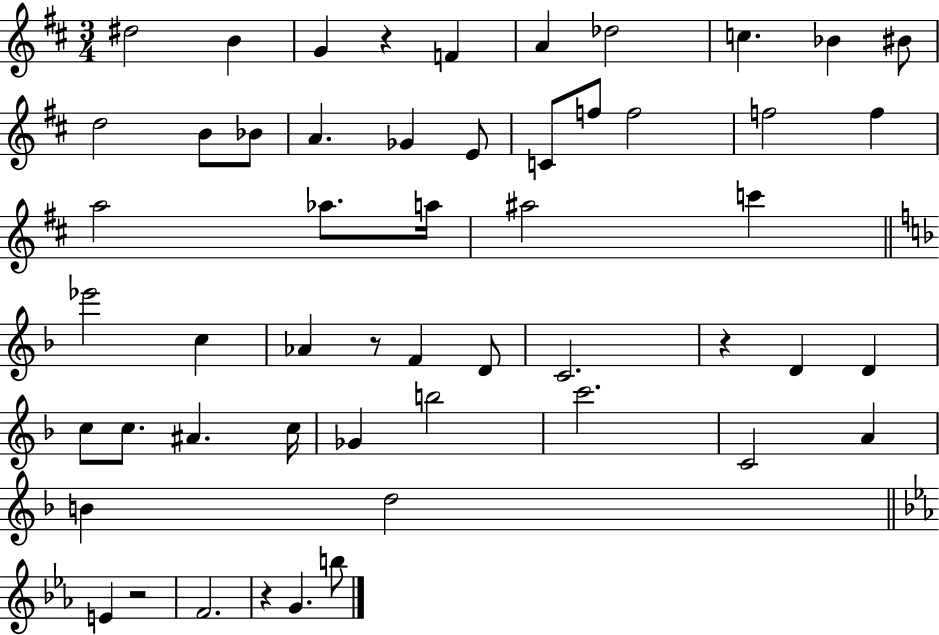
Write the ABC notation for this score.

X:1
T:
M:3/4
L:1/8
K:D
^d4 B2 | G2 z2 =F2 | A2 _d4 | =c3 _B2 ^B |
d4 B _B | A3 _G2 E | =C =f =f4 | =f4 =f2 |
a4 _a3/2 =a/2 | ^a4 =c'2 ||
K:F
_e'4 c2 | _A2 z F2 D | C6 | z2 D2 D2 |
c c3/2 ^A3 c/2 | _G2 =b4 | c'6 | C4 A2 |
=B2 d4 ||
K:Eb
=E2 z4 | F6 | z2 G3 =b |]